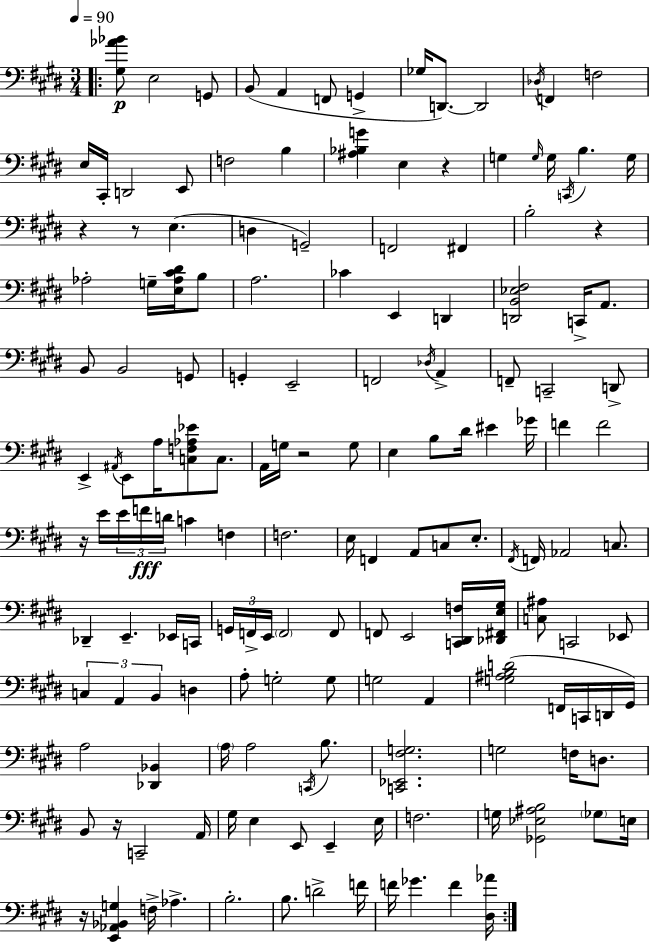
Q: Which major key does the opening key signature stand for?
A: E major